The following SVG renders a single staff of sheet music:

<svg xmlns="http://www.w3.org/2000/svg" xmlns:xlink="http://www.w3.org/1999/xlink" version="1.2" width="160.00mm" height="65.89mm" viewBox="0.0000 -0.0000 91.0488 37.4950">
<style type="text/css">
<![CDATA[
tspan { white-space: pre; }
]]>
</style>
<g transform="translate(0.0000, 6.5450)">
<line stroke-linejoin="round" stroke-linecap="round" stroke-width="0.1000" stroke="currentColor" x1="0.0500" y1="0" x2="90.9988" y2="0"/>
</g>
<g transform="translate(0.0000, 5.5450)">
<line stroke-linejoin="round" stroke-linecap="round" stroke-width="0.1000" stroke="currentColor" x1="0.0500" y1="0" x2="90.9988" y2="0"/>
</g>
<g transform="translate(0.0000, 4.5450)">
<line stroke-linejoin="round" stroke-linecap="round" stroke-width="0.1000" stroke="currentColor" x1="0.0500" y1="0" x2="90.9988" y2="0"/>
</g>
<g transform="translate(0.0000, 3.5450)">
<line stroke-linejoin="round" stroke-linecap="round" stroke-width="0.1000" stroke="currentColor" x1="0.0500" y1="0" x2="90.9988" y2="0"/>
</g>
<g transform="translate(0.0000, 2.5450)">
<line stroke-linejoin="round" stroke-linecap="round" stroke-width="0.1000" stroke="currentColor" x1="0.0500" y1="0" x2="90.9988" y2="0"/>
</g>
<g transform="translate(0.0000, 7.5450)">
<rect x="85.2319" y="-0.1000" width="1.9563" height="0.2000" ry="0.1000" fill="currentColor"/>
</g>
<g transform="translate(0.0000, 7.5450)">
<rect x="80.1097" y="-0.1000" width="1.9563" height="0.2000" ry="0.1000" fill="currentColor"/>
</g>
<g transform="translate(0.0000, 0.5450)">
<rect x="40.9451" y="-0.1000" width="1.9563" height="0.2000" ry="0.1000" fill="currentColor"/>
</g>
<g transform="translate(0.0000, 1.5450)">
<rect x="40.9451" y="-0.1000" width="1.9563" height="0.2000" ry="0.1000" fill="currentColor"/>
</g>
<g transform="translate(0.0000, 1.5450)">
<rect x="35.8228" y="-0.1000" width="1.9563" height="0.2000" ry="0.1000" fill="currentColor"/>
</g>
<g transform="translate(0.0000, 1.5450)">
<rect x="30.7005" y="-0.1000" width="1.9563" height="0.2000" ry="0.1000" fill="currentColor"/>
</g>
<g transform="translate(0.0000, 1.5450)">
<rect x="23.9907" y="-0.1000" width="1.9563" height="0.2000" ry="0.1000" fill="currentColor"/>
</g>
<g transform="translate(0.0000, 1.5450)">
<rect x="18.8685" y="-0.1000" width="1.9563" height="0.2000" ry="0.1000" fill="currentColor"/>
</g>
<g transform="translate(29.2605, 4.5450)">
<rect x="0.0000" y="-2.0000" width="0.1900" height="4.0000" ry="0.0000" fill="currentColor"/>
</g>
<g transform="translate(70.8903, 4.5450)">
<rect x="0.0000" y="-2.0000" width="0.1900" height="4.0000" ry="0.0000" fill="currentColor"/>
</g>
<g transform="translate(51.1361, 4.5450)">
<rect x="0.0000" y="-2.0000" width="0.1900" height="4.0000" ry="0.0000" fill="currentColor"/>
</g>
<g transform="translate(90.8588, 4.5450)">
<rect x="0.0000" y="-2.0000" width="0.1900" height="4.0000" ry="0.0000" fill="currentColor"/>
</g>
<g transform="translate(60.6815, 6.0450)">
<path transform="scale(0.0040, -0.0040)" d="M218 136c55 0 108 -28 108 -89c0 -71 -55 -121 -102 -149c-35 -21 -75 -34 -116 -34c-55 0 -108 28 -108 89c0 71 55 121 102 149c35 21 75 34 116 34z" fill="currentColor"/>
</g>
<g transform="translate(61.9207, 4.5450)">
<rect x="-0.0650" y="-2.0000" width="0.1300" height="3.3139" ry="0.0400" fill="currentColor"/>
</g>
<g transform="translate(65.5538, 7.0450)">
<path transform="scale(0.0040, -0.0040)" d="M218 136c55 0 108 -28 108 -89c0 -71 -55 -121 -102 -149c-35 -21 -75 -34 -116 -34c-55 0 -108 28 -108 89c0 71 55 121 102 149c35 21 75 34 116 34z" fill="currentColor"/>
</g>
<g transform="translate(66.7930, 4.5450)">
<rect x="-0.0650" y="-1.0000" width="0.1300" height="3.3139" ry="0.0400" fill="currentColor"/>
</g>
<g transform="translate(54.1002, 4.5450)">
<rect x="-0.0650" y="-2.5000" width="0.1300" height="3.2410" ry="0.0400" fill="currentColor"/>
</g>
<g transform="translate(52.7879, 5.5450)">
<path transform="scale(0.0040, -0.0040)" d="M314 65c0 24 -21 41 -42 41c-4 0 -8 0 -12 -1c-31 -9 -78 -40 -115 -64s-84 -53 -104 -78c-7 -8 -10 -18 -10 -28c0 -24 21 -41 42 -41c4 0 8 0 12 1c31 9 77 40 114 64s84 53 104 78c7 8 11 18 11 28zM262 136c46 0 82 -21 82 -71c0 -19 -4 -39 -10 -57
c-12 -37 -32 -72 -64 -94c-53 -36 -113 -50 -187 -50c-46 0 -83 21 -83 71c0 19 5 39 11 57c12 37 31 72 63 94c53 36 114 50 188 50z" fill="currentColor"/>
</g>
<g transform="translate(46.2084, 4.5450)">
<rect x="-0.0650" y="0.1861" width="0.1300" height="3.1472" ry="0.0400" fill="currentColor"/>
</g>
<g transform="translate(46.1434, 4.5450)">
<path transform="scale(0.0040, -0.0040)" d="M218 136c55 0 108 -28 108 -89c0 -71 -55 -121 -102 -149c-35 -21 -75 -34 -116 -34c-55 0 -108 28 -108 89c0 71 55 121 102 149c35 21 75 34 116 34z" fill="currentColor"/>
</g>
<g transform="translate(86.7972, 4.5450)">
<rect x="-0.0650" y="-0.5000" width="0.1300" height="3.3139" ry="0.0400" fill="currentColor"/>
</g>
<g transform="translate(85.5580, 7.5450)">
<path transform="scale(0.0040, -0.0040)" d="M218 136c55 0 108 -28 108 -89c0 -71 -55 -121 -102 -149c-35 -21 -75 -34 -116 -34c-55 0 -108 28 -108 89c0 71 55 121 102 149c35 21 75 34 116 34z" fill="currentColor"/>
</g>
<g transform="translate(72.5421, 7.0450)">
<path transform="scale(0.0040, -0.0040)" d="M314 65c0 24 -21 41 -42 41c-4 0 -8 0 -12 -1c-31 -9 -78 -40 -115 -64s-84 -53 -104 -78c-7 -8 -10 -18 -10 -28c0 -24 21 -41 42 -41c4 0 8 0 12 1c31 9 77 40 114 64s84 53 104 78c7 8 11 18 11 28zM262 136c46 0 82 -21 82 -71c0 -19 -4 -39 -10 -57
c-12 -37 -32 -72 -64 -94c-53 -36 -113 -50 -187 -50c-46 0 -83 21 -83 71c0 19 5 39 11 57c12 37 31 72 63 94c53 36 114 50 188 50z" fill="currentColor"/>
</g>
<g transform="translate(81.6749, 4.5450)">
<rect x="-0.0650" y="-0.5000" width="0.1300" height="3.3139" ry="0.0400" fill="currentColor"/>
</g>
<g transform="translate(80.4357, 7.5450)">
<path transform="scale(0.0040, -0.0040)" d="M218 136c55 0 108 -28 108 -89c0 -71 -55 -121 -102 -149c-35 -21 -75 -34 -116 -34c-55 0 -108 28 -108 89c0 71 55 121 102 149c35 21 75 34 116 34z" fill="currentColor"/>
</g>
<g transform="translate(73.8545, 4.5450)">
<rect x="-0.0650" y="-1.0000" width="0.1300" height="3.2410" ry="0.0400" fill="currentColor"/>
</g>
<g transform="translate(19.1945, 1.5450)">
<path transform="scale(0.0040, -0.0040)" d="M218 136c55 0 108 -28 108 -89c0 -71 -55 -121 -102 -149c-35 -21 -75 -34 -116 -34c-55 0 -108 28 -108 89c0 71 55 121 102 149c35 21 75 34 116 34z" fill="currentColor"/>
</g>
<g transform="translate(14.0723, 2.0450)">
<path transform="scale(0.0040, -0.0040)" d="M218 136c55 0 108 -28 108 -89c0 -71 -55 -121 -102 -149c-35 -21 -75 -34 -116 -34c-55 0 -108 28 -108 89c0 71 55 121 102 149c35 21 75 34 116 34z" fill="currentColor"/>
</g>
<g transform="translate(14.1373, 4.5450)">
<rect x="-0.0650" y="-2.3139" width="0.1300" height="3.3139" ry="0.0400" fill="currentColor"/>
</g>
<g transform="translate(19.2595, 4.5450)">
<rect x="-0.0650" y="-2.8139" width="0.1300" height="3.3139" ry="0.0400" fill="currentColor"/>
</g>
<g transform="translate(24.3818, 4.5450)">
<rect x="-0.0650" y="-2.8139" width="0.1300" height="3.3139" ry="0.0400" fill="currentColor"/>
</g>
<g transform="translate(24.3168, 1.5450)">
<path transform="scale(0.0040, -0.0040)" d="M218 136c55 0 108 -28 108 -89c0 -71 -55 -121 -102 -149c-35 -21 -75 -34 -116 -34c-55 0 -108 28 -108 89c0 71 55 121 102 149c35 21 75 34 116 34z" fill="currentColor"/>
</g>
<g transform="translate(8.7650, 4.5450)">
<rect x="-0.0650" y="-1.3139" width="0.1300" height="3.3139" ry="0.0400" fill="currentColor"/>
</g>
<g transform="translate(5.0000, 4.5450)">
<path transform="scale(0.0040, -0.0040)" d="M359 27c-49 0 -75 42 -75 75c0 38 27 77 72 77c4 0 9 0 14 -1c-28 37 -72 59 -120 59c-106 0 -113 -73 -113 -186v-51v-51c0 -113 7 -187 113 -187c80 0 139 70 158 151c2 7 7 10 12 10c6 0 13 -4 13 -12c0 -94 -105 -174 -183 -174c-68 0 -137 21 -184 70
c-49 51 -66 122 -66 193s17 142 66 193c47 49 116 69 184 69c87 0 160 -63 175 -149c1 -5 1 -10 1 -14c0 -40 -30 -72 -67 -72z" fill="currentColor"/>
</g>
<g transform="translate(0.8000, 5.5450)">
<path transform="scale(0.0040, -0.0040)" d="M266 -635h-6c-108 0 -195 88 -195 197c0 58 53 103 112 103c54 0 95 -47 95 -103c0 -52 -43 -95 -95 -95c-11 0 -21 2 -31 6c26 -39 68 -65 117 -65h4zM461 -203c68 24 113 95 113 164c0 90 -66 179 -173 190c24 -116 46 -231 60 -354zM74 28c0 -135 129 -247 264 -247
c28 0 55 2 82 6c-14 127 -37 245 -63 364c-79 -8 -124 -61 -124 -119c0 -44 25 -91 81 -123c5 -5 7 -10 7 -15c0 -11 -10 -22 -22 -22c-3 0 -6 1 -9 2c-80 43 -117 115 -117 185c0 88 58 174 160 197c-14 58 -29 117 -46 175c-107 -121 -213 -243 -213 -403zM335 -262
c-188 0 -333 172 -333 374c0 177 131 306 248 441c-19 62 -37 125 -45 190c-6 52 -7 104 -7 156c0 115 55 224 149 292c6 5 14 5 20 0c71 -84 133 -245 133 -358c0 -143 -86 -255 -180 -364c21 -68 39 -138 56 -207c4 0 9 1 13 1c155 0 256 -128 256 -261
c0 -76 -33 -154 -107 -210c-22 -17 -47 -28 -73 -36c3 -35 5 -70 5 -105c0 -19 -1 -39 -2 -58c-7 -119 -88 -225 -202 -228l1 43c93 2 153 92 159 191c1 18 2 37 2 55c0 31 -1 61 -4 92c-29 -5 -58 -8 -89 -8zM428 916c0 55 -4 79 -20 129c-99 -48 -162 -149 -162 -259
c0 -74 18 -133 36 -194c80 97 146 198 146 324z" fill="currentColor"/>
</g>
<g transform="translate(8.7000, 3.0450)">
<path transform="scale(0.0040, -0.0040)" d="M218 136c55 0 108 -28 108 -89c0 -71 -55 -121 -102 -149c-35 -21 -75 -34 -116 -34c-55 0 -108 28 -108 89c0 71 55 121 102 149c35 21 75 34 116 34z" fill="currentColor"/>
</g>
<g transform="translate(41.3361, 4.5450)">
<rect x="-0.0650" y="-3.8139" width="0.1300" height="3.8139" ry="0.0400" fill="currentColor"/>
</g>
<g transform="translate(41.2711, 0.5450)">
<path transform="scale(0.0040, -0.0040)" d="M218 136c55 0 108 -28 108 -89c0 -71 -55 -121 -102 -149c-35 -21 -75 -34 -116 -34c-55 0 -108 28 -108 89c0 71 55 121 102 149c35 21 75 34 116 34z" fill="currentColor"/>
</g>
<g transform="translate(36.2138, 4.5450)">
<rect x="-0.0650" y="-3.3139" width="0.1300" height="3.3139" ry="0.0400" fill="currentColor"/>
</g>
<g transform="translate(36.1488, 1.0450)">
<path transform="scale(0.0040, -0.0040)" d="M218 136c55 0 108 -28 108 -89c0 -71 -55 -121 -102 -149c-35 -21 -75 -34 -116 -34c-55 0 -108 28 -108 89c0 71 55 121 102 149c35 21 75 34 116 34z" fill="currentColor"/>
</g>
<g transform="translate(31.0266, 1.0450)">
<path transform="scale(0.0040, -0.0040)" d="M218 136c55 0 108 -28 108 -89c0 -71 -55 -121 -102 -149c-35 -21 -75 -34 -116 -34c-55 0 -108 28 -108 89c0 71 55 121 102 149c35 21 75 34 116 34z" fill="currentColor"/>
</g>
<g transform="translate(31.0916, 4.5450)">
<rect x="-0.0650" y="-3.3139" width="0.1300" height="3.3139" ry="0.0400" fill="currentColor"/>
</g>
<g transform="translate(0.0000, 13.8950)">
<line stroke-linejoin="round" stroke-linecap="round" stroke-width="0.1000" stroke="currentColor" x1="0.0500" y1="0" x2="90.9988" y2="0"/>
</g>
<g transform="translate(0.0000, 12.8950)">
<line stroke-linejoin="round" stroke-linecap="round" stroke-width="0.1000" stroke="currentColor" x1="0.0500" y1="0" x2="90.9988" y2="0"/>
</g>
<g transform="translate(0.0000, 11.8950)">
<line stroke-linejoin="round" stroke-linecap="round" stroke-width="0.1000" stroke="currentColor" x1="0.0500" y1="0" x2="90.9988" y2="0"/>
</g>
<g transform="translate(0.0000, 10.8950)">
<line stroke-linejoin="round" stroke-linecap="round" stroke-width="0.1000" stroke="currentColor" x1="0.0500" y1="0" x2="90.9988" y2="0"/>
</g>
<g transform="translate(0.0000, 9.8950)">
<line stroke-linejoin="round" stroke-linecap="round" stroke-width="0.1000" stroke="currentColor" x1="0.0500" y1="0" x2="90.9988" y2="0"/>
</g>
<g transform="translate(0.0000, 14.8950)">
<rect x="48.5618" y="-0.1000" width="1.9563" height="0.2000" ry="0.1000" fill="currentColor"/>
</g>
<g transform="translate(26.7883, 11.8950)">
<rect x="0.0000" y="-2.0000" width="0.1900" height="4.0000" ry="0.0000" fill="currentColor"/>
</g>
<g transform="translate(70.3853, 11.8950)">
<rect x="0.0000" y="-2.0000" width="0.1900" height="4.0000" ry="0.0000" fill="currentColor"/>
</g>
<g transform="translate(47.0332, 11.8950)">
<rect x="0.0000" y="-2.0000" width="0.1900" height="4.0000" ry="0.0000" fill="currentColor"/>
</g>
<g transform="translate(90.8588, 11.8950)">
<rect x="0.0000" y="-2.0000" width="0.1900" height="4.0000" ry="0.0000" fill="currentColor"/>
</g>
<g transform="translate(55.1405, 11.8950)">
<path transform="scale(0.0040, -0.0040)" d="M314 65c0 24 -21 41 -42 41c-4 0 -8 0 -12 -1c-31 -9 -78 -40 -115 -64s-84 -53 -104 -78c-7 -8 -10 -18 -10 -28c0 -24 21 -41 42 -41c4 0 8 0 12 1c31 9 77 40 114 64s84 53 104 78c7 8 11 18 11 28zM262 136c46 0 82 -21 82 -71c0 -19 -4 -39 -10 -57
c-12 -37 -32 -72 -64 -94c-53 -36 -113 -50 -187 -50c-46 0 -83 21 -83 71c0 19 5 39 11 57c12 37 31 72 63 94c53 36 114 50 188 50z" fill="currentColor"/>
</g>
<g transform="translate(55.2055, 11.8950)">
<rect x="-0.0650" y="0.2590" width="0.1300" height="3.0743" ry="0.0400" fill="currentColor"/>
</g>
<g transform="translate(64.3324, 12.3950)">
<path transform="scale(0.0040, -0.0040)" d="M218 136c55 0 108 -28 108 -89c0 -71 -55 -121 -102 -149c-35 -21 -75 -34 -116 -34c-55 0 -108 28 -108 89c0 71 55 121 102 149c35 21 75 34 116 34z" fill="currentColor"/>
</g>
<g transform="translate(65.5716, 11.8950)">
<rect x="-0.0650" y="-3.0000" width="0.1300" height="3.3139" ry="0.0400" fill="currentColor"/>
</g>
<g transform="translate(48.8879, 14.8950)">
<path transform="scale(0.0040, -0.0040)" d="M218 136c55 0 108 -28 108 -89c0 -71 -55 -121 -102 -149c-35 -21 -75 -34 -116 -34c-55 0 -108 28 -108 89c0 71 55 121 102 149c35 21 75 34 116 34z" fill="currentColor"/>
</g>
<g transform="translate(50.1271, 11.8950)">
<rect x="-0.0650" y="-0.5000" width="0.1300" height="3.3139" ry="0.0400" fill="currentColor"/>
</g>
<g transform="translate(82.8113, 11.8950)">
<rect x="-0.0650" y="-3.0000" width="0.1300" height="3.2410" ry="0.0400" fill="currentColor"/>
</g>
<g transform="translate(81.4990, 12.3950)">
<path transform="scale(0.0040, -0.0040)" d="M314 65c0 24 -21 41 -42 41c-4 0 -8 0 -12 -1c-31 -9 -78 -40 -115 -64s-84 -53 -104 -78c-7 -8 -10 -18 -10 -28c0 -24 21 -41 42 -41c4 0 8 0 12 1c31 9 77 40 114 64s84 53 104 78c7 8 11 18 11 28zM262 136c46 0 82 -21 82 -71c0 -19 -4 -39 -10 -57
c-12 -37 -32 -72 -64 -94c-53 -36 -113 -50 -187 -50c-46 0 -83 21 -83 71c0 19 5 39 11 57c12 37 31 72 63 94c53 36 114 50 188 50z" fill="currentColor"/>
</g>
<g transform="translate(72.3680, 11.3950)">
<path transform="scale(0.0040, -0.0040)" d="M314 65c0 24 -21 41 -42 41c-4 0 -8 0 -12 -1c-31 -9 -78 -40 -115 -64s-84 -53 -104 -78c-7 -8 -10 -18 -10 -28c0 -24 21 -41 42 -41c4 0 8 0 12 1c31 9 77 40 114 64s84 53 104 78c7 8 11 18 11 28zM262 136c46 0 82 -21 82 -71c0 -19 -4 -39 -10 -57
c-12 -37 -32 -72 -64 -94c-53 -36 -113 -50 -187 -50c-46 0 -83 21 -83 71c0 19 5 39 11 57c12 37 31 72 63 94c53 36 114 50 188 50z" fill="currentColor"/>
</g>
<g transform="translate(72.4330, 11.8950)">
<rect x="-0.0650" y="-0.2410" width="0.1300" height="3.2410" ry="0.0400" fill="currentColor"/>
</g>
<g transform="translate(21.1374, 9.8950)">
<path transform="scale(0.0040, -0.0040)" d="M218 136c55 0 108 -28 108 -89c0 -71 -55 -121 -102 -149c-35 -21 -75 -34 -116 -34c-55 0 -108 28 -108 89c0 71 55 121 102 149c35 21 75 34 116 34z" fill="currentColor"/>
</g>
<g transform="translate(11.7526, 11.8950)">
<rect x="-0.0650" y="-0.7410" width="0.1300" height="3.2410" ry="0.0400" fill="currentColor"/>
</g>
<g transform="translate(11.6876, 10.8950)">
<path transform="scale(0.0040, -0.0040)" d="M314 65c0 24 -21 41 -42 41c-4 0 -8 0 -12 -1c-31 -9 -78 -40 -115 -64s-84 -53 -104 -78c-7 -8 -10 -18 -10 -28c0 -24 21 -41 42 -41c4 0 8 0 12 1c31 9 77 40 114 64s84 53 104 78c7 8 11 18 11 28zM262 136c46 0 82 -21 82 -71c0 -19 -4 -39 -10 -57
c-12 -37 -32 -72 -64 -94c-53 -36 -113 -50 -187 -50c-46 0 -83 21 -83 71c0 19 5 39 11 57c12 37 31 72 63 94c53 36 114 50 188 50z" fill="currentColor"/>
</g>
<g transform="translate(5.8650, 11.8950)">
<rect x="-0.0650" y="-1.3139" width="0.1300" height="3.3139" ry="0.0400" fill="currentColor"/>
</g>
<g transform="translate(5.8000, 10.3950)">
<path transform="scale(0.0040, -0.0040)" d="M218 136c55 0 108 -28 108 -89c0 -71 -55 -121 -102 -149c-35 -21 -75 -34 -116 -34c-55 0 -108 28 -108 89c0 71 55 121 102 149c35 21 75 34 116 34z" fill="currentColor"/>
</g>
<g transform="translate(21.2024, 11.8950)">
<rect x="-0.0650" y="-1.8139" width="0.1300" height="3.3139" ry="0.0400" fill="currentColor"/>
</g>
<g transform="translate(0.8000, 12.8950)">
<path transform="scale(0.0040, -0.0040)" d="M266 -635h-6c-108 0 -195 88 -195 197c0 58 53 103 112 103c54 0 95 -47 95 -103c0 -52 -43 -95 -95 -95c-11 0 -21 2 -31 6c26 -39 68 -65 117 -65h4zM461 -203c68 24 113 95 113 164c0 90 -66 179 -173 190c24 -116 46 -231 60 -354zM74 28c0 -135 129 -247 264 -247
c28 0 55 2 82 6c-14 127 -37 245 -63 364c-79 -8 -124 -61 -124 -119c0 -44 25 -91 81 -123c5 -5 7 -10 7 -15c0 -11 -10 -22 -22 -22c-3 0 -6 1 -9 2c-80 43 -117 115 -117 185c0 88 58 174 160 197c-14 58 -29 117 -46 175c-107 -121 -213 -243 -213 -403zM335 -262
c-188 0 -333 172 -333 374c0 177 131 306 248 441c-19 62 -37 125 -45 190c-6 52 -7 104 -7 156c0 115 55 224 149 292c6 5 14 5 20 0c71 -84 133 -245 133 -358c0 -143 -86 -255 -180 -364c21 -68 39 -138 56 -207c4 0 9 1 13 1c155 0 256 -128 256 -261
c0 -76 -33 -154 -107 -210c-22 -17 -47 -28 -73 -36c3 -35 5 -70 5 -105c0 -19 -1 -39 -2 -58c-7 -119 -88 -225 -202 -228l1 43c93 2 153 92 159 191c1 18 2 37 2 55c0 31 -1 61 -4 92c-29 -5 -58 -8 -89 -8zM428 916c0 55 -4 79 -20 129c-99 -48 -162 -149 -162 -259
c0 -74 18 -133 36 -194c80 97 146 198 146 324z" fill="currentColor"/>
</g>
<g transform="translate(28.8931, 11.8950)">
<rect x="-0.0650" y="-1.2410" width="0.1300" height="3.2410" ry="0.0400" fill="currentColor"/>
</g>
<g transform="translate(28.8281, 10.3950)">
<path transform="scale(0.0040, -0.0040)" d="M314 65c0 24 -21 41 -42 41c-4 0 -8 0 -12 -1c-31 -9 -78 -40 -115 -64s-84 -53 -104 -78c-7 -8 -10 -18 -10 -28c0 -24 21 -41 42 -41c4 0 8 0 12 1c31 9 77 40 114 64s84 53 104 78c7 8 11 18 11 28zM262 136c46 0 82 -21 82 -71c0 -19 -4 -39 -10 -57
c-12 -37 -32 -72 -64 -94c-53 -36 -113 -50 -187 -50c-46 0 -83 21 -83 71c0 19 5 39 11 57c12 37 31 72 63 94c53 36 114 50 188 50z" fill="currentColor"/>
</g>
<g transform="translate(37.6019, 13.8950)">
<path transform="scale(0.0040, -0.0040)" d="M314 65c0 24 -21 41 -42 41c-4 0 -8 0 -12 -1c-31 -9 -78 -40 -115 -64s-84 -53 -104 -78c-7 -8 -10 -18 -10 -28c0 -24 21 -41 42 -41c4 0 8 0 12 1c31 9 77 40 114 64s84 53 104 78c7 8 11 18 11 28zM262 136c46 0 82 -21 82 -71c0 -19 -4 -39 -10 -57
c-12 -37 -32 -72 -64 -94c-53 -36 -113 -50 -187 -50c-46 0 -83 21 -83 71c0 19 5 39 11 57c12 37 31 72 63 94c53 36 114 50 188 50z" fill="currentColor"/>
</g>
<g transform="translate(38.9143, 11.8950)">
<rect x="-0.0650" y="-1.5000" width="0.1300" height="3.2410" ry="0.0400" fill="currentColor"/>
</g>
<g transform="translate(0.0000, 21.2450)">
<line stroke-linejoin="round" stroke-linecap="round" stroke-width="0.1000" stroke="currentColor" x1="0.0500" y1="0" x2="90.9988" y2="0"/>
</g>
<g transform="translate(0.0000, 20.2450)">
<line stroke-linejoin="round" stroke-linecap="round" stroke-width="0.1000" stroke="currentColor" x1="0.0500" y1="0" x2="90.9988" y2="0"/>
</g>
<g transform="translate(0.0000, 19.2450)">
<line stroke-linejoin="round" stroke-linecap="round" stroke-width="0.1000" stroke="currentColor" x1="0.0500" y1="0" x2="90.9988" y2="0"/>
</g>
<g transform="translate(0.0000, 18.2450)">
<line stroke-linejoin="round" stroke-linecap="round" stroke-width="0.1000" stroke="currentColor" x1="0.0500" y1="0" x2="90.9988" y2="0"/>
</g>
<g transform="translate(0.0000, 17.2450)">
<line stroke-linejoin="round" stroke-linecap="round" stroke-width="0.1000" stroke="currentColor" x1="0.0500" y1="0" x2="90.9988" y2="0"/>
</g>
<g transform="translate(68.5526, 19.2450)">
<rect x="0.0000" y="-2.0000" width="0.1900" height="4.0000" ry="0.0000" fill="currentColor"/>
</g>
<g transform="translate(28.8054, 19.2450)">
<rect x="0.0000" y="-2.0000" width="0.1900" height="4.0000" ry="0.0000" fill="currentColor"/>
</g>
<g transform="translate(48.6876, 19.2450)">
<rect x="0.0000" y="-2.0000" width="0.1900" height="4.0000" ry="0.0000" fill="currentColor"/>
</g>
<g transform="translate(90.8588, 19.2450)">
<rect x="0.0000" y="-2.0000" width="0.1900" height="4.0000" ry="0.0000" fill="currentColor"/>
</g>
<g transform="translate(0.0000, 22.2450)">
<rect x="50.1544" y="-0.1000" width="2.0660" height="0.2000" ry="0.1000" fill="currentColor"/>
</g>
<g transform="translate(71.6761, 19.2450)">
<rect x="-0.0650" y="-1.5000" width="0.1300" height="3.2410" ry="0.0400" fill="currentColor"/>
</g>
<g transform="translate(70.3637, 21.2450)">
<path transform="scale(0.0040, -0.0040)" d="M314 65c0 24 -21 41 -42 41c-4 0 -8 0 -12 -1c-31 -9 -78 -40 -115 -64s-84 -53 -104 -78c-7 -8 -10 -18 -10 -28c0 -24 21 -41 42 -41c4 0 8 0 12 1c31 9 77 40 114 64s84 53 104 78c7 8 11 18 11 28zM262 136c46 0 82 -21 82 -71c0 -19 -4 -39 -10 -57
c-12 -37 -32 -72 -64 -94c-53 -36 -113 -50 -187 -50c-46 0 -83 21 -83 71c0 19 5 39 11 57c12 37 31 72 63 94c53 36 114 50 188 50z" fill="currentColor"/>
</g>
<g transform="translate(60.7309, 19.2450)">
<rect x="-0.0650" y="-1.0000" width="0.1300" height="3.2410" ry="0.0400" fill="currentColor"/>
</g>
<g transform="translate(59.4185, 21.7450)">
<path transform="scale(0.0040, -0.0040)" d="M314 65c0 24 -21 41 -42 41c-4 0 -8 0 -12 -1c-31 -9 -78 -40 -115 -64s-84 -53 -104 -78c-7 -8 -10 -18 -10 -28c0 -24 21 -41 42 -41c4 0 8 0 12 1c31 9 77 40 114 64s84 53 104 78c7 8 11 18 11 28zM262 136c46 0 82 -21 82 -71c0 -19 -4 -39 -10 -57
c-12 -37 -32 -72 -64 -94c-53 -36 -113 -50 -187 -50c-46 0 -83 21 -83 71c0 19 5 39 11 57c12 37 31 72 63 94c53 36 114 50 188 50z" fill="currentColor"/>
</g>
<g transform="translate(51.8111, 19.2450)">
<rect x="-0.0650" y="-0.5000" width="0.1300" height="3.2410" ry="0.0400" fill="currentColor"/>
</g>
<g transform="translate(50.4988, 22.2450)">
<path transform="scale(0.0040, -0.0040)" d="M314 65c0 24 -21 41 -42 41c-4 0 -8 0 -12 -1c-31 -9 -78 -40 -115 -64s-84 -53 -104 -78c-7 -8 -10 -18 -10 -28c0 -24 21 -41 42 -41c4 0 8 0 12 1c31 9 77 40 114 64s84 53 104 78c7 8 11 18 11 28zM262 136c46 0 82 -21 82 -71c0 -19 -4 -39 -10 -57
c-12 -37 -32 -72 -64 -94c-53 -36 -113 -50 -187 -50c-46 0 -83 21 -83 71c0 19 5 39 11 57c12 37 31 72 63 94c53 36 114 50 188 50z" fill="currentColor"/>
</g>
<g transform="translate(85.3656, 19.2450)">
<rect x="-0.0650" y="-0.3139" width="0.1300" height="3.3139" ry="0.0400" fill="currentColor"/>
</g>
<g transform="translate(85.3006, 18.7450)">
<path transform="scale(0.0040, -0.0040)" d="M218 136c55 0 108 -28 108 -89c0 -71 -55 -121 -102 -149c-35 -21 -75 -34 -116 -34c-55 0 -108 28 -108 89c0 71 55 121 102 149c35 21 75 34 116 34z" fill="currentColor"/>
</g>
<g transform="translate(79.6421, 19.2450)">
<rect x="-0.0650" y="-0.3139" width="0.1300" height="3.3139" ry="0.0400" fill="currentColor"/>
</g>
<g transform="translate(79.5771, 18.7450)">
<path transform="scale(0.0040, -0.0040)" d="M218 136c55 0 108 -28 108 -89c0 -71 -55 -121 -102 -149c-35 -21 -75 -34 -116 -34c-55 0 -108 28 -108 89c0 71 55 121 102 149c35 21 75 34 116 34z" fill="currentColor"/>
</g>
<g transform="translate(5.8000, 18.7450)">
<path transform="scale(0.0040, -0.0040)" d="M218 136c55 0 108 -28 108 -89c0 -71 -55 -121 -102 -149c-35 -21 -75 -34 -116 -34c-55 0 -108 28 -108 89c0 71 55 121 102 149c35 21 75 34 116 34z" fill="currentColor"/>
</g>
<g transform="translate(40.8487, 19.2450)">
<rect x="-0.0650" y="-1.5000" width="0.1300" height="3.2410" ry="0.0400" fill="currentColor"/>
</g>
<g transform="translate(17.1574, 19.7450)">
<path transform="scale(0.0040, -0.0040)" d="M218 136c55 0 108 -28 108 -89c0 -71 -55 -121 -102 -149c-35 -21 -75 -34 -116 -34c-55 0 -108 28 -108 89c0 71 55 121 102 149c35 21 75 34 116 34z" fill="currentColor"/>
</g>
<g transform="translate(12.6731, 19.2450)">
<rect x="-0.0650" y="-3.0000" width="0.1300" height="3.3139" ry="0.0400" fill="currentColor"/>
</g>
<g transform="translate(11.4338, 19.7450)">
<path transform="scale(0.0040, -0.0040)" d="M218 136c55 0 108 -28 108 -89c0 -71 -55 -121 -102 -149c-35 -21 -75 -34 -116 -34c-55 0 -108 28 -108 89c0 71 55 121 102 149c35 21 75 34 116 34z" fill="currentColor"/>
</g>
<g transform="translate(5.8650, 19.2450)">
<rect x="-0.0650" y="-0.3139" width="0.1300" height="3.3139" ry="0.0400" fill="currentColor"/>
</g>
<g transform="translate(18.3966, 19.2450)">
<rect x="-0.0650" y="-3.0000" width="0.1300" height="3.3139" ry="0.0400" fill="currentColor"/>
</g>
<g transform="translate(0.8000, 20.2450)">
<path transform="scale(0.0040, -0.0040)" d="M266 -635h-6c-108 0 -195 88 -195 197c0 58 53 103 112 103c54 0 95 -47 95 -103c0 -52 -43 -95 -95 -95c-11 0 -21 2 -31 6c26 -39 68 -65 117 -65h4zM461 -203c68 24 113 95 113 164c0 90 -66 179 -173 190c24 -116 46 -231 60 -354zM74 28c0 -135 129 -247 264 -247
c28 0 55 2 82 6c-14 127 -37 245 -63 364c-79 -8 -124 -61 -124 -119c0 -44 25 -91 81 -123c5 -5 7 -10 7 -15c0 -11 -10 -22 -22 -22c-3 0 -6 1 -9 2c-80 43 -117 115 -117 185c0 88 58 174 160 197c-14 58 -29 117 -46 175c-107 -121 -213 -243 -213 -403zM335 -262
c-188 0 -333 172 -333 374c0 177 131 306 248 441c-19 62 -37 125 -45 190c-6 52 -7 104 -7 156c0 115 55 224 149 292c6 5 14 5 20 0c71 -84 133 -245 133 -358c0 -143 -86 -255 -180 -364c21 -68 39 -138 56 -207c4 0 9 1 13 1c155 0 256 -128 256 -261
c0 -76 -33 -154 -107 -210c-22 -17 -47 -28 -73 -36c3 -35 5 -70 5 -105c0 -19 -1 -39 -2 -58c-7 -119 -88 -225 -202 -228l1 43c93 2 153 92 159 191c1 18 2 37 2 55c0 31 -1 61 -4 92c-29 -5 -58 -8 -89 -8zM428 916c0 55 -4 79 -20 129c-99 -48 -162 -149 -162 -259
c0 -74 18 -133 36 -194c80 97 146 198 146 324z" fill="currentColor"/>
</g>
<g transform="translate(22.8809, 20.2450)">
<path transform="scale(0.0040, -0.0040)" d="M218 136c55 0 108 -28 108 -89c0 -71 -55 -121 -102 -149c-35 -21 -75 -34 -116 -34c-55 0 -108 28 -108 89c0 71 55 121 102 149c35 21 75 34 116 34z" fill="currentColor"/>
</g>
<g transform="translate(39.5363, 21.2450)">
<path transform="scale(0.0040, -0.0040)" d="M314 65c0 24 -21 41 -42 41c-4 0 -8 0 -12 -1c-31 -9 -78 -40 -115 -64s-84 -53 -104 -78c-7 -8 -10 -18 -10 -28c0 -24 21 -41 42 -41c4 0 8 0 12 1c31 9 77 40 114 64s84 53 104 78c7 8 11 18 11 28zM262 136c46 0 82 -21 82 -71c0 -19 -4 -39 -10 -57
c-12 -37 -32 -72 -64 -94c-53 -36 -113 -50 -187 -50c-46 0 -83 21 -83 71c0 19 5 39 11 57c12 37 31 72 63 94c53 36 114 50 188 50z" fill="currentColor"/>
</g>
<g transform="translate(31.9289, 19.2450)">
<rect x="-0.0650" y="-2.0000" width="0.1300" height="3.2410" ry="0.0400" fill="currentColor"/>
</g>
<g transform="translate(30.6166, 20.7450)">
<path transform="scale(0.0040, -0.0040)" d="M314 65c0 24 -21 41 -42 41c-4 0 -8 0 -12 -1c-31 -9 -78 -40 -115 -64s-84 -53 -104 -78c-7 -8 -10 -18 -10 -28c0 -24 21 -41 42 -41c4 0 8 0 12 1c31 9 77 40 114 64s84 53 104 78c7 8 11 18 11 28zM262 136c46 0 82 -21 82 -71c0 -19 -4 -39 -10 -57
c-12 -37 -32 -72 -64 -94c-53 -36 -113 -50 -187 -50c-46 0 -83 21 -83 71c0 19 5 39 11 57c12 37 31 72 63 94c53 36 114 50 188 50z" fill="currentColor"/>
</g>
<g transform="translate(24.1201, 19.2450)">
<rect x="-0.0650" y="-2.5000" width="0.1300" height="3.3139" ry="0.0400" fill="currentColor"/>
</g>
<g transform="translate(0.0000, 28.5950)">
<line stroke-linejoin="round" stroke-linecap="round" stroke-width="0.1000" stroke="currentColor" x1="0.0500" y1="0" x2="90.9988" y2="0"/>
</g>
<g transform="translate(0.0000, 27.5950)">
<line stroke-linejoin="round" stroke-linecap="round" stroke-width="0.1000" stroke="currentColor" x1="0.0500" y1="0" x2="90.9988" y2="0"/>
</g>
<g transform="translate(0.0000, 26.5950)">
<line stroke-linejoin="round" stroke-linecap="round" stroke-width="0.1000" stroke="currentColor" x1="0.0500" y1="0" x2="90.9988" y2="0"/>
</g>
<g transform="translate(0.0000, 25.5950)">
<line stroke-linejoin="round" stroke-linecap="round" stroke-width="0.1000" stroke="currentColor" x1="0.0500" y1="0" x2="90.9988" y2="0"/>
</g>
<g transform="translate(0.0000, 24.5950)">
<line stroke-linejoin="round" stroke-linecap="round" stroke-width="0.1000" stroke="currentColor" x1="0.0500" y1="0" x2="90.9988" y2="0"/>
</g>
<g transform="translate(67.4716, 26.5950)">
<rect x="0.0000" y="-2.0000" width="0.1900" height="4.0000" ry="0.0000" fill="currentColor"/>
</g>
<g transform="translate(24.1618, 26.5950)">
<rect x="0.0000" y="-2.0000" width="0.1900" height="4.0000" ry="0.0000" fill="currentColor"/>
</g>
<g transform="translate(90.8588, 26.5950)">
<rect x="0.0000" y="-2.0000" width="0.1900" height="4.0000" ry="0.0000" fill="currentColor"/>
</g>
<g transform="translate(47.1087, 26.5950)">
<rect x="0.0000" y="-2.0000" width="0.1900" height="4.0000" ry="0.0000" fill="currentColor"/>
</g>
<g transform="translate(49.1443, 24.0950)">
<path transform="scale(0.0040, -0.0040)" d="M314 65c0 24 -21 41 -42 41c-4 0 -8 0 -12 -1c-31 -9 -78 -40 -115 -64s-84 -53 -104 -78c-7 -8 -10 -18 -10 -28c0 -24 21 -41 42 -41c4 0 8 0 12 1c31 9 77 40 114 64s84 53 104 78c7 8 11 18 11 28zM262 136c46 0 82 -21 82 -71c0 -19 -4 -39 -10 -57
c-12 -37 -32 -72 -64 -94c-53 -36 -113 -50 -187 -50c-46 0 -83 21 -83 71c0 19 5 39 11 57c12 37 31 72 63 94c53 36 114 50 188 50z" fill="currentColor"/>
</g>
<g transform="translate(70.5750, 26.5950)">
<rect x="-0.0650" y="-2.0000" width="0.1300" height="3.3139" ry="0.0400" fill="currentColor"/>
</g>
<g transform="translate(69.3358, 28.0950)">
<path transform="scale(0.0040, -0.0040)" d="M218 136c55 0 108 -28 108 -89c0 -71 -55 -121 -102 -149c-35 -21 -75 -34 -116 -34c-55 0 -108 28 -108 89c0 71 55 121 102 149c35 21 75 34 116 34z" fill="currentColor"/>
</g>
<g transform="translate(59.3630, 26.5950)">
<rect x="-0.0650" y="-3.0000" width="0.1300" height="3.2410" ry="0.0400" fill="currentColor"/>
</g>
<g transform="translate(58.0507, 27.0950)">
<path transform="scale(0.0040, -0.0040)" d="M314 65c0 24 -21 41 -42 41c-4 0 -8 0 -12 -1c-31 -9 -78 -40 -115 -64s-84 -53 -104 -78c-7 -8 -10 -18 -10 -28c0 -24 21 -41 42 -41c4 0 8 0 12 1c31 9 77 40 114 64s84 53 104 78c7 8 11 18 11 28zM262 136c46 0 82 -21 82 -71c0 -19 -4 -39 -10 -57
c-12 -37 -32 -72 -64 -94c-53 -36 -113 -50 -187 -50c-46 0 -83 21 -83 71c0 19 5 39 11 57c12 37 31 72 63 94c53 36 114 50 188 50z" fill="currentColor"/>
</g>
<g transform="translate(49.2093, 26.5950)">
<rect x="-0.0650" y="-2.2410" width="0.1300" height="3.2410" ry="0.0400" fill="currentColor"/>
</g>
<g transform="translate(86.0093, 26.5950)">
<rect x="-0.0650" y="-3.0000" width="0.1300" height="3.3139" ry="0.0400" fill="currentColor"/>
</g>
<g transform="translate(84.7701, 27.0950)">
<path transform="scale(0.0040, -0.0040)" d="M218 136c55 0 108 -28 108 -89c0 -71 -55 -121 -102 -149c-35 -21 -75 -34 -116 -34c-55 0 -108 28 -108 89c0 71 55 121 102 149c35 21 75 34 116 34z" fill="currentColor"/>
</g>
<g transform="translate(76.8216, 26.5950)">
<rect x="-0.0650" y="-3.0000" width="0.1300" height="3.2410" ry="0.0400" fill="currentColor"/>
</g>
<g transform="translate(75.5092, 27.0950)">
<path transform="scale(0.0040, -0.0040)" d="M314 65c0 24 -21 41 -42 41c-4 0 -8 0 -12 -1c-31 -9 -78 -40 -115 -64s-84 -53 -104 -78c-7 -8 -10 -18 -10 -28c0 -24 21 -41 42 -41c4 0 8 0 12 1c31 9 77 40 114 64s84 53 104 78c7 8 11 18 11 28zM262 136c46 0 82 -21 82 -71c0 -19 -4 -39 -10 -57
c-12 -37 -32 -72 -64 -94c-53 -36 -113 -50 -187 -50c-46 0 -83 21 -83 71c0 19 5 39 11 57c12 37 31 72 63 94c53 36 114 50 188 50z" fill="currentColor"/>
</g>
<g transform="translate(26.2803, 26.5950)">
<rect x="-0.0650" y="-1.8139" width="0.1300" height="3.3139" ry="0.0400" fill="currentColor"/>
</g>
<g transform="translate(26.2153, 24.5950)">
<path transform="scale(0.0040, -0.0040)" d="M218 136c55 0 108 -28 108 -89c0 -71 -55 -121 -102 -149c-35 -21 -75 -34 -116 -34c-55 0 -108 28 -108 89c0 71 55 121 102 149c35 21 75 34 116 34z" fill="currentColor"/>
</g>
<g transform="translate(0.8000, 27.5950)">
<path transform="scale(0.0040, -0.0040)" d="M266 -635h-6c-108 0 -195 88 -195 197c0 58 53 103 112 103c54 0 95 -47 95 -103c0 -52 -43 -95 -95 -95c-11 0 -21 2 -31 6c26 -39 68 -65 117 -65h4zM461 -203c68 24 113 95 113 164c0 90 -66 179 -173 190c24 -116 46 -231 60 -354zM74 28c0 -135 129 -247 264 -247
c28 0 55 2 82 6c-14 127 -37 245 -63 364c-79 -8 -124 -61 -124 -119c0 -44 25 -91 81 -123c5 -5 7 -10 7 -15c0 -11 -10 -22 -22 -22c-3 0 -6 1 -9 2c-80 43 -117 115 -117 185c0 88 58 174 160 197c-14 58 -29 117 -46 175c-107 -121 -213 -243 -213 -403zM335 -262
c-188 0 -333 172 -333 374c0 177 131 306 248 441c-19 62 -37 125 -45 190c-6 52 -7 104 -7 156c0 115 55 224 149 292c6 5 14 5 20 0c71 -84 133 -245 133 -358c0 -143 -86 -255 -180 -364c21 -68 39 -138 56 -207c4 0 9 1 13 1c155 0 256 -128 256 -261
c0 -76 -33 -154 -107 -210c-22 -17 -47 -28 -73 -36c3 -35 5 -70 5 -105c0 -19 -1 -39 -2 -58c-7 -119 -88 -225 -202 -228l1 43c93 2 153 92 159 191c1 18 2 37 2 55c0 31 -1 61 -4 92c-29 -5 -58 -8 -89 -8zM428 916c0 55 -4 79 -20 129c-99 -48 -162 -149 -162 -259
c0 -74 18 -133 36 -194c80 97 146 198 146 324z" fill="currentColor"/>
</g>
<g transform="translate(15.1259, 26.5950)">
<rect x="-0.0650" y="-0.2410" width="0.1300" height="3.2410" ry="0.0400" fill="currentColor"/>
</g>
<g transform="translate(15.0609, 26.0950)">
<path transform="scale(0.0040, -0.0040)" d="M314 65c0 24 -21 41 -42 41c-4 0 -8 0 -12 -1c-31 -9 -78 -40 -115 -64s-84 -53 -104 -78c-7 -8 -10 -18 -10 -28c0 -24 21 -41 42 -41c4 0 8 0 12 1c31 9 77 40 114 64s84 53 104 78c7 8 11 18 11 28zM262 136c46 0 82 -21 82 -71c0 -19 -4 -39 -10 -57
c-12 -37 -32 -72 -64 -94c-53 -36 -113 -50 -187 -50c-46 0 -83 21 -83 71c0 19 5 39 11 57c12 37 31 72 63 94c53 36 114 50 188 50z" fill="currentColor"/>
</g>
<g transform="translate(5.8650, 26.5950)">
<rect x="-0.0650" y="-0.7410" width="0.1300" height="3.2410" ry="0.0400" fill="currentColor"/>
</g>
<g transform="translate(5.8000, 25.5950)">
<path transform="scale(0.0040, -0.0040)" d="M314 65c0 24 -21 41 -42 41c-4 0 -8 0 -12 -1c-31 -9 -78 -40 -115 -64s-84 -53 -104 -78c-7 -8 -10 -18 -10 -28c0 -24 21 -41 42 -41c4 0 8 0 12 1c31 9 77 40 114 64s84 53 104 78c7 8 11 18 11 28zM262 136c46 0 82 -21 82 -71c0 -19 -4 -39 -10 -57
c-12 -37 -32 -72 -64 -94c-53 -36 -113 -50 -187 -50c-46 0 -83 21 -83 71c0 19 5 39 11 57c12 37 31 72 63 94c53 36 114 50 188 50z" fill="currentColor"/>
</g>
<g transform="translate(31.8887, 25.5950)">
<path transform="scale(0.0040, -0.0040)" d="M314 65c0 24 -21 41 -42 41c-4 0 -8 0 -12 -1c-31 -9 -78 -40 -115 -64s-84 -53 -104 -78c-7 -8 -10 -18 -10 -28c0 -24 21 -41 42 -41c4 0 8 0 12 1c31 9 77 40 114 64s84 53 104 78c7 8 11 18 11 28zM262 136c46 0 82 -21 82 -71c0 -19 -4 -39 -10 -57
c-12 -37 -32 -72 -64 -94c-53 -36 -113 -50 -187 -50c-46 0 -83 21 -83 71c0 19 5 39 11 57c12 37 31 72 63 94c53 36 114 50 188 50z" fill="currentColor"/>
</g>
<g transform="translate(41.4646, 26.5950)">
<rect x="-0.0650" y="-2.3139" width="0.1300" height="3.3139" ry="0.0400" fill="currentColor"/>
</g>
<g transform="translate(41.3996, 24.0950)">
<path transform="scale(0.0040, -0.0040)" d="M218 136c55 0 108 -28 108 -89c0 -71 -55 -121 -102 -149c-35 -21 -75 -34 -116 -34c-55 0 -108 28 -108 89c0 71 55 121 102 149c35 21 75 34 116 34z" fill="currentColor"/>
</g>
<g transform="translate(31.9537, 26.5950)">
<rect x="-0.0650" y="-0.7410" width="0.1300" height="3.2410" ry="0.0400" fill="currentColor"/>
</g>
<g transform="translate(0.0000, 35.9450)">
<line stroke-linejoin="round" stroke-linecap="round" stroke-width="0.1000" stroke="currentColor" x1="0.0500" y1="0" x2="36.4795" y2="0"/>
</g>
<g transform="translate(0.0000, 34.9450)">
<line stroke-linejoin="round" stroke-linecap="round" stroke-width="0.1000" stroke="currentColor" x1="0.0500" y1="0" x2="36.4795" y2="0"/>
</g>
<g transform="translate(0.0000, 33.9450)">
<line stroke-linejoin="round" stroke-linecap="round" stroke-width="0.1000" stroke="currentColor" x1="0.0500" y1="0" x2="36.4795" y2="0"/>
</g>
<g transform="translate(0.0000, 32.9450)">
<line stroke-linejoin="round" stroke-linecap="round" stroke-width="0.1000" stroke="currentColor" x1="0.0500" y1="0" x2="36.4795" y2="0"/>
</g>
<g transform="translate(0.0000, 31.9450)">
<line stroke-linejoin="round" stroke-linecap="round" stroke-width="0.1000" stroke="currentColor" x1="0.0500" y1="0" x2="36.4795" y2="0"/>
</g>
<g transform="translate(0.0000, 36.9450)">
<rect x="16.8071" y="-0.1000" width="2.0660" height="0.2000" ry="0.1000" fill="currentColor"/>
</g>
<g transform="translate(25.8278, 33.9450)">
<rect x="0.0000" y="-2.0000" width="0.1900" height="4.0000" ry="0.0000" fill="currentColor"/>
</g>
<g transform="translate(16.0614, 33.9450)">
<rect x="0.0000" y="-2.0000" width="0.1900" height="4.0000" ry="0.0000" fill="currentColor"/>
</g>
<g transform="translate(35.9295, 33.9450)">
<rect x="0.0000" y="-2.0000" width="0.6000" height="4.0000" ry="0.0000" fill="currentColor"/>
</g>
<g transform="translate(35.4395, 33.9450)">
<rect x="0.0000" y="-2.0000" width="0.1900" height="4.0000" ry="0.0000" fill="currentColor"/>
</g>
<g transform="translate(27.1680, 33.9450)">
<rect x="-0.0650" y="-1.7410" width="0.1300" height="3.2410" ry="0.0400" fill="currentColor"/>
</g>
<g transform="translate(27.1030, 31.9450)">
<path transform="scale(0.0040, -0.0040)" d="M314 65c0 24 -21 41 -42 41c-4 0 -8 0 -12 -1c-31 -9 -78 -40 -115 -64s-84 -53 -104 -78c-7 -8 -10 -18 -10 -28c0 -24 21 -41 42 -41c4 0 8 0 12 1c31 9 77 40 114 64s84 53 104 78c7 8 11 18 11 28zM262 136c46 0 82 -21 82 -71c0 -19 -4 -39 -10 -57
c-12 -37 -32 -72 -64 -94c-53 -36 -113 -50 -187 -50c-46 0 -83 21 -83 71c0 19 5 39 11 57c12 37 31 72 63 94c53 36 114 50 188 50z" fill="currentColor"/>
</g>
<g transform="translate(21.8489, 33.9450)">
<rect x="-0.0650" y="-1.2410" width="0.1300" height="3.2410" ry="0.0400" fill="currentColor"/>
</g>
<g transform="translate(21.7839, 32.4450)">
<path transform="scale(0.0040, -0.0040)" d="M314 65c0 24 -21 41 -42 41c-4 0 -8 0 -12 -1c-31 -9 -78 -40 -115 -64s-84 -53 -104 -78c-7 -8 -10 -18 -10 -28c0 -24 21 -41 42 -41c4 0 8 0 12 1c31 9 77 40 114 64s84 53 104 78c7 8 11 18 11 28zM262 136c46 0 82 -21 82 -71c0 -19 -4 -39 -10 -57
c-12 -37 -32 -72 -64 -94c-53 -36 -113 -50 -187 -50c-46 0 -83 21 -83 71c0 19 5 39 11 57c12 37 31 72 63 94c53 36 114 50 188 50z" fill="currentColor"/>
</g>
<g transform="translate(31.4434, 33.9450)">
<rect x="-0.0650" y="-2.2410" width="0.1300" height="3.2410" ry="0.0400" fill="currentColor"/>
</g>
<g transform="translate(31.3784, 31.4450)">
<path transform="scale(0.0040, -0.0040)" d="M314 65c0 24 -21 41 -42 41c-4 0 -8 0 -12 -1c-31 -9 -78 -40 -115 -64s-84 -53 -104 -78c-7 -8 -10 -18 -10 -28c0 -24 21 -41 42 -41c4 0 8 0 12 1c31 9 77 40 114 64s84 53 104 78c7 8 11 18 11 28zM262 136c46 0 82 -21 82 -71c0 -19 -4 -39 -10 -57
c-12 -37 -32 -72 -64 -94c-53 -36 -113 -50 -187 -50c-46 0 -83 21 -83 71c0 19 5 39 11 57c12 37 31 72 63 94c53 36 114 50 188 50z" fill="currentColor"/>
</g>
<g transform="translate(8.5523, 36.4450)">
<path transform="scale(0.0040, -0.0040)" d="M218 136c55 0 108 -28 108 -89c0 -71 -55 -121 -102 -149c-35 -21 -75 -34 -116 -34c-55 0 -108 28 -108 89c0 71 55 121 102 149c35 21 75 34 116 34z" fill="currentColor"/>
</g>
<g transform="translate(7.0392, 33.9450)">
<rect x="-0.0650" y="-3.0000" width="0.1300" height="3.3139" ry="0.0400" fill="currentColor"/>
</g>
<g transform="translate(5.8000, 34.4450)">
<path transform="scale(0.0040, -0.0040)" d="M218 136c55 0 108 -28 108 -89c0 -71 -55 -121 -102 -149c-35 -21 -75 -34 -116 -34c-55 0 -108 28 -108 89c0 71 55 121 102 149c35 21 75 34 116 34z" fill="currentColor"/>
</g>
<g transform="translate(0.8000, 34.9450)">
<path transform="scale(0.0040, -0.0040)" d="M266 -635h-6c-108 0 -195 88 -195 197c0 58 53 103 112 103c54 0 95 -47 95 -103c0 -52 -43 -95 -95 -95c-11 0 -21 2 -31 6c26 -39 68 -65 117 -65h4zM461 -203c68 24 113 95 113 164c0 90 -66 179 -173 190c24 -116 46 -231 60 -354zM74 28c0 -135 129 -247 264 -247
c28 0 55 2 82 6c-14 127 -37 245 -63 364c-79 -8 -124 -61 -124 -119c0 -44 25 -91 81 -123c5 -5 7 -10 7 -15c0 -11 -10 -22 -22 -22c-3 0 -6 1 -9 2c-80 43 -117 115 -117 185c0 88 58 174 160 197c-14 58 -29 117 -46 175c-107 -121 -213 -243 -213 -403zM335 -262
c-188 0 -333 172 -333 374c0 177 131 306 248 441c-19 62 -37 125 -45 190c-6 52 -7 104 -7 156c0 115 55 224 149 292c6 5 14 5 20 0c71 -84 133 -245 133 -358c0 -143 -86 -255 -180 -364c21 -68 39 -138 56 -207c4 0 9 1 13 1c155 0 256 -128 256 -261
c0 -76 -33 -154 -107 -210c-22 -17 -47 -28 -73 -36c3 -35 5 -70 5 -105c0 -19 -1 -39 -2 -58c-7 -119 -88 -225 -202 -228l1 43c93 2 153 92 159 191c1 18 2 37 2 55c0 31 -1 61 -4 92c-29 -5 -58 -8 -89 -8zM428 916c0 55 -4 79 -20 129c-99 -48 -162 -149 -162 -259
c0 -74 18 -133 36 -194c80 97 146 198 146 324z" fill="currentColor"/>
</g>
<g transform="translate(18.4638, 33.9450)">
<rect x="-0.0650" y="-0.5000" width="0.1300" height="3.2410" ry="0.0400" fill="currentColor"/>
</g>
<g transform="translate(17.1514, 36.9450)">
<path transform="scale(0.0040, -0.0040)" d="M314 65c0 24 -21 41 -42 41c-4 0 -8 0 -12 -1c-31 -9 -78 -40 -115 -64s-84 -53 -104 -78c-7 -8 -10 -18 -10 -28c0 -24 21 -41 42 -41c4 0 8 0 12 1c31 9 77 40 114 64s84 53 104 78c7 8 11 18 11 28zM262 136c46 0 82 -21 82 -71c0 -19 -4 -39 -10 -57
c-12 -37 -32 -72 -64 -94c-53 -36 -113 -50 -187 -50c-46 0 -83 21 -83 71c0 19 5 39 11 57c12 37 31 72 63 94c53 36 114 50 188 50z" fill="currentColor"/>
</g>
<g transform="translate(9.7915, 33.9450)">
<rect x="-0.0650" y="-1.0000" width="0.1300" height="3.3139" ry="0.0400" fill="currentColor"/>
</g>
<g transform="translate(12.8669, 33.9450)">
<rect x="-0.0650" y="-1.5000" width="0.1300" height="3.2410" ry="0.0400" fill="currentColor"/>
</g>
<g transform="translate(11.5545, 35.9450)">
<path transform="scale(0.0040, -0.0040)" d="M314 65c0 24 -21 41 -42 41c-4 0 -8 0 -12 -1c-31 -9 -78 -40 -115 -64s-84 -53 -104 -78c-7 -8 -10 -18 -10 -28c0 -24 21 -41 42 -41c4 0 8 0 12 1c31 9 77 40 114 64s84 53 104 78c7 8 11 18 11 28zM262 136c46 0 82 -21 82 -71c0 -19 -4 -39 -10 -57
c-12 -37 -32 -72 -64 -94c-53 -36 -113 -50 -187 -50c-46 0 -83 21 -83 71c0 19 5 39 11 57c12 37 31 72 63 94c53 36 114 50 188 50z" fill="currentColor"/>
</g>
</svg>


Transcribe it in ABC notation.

X:1
T:
M:C
L:1/8
K:C
e2 g2 a2 a2 | b2 b2 c'2 B2 | G4 F2 D2 | D4 C2 C2 |
e2 d4 f2 | e4 E4 | C2 B4 A2 | c4 A4 |
c2 A2 A2 G2 | F4 E4 | C4 D4 | E4 c2 c2 |
d4 c4 | f2 d4 g2 | g4 A4 | F2 A4 A2 |
A2 D2 E4 | C4 e4 | f4 g4 |]